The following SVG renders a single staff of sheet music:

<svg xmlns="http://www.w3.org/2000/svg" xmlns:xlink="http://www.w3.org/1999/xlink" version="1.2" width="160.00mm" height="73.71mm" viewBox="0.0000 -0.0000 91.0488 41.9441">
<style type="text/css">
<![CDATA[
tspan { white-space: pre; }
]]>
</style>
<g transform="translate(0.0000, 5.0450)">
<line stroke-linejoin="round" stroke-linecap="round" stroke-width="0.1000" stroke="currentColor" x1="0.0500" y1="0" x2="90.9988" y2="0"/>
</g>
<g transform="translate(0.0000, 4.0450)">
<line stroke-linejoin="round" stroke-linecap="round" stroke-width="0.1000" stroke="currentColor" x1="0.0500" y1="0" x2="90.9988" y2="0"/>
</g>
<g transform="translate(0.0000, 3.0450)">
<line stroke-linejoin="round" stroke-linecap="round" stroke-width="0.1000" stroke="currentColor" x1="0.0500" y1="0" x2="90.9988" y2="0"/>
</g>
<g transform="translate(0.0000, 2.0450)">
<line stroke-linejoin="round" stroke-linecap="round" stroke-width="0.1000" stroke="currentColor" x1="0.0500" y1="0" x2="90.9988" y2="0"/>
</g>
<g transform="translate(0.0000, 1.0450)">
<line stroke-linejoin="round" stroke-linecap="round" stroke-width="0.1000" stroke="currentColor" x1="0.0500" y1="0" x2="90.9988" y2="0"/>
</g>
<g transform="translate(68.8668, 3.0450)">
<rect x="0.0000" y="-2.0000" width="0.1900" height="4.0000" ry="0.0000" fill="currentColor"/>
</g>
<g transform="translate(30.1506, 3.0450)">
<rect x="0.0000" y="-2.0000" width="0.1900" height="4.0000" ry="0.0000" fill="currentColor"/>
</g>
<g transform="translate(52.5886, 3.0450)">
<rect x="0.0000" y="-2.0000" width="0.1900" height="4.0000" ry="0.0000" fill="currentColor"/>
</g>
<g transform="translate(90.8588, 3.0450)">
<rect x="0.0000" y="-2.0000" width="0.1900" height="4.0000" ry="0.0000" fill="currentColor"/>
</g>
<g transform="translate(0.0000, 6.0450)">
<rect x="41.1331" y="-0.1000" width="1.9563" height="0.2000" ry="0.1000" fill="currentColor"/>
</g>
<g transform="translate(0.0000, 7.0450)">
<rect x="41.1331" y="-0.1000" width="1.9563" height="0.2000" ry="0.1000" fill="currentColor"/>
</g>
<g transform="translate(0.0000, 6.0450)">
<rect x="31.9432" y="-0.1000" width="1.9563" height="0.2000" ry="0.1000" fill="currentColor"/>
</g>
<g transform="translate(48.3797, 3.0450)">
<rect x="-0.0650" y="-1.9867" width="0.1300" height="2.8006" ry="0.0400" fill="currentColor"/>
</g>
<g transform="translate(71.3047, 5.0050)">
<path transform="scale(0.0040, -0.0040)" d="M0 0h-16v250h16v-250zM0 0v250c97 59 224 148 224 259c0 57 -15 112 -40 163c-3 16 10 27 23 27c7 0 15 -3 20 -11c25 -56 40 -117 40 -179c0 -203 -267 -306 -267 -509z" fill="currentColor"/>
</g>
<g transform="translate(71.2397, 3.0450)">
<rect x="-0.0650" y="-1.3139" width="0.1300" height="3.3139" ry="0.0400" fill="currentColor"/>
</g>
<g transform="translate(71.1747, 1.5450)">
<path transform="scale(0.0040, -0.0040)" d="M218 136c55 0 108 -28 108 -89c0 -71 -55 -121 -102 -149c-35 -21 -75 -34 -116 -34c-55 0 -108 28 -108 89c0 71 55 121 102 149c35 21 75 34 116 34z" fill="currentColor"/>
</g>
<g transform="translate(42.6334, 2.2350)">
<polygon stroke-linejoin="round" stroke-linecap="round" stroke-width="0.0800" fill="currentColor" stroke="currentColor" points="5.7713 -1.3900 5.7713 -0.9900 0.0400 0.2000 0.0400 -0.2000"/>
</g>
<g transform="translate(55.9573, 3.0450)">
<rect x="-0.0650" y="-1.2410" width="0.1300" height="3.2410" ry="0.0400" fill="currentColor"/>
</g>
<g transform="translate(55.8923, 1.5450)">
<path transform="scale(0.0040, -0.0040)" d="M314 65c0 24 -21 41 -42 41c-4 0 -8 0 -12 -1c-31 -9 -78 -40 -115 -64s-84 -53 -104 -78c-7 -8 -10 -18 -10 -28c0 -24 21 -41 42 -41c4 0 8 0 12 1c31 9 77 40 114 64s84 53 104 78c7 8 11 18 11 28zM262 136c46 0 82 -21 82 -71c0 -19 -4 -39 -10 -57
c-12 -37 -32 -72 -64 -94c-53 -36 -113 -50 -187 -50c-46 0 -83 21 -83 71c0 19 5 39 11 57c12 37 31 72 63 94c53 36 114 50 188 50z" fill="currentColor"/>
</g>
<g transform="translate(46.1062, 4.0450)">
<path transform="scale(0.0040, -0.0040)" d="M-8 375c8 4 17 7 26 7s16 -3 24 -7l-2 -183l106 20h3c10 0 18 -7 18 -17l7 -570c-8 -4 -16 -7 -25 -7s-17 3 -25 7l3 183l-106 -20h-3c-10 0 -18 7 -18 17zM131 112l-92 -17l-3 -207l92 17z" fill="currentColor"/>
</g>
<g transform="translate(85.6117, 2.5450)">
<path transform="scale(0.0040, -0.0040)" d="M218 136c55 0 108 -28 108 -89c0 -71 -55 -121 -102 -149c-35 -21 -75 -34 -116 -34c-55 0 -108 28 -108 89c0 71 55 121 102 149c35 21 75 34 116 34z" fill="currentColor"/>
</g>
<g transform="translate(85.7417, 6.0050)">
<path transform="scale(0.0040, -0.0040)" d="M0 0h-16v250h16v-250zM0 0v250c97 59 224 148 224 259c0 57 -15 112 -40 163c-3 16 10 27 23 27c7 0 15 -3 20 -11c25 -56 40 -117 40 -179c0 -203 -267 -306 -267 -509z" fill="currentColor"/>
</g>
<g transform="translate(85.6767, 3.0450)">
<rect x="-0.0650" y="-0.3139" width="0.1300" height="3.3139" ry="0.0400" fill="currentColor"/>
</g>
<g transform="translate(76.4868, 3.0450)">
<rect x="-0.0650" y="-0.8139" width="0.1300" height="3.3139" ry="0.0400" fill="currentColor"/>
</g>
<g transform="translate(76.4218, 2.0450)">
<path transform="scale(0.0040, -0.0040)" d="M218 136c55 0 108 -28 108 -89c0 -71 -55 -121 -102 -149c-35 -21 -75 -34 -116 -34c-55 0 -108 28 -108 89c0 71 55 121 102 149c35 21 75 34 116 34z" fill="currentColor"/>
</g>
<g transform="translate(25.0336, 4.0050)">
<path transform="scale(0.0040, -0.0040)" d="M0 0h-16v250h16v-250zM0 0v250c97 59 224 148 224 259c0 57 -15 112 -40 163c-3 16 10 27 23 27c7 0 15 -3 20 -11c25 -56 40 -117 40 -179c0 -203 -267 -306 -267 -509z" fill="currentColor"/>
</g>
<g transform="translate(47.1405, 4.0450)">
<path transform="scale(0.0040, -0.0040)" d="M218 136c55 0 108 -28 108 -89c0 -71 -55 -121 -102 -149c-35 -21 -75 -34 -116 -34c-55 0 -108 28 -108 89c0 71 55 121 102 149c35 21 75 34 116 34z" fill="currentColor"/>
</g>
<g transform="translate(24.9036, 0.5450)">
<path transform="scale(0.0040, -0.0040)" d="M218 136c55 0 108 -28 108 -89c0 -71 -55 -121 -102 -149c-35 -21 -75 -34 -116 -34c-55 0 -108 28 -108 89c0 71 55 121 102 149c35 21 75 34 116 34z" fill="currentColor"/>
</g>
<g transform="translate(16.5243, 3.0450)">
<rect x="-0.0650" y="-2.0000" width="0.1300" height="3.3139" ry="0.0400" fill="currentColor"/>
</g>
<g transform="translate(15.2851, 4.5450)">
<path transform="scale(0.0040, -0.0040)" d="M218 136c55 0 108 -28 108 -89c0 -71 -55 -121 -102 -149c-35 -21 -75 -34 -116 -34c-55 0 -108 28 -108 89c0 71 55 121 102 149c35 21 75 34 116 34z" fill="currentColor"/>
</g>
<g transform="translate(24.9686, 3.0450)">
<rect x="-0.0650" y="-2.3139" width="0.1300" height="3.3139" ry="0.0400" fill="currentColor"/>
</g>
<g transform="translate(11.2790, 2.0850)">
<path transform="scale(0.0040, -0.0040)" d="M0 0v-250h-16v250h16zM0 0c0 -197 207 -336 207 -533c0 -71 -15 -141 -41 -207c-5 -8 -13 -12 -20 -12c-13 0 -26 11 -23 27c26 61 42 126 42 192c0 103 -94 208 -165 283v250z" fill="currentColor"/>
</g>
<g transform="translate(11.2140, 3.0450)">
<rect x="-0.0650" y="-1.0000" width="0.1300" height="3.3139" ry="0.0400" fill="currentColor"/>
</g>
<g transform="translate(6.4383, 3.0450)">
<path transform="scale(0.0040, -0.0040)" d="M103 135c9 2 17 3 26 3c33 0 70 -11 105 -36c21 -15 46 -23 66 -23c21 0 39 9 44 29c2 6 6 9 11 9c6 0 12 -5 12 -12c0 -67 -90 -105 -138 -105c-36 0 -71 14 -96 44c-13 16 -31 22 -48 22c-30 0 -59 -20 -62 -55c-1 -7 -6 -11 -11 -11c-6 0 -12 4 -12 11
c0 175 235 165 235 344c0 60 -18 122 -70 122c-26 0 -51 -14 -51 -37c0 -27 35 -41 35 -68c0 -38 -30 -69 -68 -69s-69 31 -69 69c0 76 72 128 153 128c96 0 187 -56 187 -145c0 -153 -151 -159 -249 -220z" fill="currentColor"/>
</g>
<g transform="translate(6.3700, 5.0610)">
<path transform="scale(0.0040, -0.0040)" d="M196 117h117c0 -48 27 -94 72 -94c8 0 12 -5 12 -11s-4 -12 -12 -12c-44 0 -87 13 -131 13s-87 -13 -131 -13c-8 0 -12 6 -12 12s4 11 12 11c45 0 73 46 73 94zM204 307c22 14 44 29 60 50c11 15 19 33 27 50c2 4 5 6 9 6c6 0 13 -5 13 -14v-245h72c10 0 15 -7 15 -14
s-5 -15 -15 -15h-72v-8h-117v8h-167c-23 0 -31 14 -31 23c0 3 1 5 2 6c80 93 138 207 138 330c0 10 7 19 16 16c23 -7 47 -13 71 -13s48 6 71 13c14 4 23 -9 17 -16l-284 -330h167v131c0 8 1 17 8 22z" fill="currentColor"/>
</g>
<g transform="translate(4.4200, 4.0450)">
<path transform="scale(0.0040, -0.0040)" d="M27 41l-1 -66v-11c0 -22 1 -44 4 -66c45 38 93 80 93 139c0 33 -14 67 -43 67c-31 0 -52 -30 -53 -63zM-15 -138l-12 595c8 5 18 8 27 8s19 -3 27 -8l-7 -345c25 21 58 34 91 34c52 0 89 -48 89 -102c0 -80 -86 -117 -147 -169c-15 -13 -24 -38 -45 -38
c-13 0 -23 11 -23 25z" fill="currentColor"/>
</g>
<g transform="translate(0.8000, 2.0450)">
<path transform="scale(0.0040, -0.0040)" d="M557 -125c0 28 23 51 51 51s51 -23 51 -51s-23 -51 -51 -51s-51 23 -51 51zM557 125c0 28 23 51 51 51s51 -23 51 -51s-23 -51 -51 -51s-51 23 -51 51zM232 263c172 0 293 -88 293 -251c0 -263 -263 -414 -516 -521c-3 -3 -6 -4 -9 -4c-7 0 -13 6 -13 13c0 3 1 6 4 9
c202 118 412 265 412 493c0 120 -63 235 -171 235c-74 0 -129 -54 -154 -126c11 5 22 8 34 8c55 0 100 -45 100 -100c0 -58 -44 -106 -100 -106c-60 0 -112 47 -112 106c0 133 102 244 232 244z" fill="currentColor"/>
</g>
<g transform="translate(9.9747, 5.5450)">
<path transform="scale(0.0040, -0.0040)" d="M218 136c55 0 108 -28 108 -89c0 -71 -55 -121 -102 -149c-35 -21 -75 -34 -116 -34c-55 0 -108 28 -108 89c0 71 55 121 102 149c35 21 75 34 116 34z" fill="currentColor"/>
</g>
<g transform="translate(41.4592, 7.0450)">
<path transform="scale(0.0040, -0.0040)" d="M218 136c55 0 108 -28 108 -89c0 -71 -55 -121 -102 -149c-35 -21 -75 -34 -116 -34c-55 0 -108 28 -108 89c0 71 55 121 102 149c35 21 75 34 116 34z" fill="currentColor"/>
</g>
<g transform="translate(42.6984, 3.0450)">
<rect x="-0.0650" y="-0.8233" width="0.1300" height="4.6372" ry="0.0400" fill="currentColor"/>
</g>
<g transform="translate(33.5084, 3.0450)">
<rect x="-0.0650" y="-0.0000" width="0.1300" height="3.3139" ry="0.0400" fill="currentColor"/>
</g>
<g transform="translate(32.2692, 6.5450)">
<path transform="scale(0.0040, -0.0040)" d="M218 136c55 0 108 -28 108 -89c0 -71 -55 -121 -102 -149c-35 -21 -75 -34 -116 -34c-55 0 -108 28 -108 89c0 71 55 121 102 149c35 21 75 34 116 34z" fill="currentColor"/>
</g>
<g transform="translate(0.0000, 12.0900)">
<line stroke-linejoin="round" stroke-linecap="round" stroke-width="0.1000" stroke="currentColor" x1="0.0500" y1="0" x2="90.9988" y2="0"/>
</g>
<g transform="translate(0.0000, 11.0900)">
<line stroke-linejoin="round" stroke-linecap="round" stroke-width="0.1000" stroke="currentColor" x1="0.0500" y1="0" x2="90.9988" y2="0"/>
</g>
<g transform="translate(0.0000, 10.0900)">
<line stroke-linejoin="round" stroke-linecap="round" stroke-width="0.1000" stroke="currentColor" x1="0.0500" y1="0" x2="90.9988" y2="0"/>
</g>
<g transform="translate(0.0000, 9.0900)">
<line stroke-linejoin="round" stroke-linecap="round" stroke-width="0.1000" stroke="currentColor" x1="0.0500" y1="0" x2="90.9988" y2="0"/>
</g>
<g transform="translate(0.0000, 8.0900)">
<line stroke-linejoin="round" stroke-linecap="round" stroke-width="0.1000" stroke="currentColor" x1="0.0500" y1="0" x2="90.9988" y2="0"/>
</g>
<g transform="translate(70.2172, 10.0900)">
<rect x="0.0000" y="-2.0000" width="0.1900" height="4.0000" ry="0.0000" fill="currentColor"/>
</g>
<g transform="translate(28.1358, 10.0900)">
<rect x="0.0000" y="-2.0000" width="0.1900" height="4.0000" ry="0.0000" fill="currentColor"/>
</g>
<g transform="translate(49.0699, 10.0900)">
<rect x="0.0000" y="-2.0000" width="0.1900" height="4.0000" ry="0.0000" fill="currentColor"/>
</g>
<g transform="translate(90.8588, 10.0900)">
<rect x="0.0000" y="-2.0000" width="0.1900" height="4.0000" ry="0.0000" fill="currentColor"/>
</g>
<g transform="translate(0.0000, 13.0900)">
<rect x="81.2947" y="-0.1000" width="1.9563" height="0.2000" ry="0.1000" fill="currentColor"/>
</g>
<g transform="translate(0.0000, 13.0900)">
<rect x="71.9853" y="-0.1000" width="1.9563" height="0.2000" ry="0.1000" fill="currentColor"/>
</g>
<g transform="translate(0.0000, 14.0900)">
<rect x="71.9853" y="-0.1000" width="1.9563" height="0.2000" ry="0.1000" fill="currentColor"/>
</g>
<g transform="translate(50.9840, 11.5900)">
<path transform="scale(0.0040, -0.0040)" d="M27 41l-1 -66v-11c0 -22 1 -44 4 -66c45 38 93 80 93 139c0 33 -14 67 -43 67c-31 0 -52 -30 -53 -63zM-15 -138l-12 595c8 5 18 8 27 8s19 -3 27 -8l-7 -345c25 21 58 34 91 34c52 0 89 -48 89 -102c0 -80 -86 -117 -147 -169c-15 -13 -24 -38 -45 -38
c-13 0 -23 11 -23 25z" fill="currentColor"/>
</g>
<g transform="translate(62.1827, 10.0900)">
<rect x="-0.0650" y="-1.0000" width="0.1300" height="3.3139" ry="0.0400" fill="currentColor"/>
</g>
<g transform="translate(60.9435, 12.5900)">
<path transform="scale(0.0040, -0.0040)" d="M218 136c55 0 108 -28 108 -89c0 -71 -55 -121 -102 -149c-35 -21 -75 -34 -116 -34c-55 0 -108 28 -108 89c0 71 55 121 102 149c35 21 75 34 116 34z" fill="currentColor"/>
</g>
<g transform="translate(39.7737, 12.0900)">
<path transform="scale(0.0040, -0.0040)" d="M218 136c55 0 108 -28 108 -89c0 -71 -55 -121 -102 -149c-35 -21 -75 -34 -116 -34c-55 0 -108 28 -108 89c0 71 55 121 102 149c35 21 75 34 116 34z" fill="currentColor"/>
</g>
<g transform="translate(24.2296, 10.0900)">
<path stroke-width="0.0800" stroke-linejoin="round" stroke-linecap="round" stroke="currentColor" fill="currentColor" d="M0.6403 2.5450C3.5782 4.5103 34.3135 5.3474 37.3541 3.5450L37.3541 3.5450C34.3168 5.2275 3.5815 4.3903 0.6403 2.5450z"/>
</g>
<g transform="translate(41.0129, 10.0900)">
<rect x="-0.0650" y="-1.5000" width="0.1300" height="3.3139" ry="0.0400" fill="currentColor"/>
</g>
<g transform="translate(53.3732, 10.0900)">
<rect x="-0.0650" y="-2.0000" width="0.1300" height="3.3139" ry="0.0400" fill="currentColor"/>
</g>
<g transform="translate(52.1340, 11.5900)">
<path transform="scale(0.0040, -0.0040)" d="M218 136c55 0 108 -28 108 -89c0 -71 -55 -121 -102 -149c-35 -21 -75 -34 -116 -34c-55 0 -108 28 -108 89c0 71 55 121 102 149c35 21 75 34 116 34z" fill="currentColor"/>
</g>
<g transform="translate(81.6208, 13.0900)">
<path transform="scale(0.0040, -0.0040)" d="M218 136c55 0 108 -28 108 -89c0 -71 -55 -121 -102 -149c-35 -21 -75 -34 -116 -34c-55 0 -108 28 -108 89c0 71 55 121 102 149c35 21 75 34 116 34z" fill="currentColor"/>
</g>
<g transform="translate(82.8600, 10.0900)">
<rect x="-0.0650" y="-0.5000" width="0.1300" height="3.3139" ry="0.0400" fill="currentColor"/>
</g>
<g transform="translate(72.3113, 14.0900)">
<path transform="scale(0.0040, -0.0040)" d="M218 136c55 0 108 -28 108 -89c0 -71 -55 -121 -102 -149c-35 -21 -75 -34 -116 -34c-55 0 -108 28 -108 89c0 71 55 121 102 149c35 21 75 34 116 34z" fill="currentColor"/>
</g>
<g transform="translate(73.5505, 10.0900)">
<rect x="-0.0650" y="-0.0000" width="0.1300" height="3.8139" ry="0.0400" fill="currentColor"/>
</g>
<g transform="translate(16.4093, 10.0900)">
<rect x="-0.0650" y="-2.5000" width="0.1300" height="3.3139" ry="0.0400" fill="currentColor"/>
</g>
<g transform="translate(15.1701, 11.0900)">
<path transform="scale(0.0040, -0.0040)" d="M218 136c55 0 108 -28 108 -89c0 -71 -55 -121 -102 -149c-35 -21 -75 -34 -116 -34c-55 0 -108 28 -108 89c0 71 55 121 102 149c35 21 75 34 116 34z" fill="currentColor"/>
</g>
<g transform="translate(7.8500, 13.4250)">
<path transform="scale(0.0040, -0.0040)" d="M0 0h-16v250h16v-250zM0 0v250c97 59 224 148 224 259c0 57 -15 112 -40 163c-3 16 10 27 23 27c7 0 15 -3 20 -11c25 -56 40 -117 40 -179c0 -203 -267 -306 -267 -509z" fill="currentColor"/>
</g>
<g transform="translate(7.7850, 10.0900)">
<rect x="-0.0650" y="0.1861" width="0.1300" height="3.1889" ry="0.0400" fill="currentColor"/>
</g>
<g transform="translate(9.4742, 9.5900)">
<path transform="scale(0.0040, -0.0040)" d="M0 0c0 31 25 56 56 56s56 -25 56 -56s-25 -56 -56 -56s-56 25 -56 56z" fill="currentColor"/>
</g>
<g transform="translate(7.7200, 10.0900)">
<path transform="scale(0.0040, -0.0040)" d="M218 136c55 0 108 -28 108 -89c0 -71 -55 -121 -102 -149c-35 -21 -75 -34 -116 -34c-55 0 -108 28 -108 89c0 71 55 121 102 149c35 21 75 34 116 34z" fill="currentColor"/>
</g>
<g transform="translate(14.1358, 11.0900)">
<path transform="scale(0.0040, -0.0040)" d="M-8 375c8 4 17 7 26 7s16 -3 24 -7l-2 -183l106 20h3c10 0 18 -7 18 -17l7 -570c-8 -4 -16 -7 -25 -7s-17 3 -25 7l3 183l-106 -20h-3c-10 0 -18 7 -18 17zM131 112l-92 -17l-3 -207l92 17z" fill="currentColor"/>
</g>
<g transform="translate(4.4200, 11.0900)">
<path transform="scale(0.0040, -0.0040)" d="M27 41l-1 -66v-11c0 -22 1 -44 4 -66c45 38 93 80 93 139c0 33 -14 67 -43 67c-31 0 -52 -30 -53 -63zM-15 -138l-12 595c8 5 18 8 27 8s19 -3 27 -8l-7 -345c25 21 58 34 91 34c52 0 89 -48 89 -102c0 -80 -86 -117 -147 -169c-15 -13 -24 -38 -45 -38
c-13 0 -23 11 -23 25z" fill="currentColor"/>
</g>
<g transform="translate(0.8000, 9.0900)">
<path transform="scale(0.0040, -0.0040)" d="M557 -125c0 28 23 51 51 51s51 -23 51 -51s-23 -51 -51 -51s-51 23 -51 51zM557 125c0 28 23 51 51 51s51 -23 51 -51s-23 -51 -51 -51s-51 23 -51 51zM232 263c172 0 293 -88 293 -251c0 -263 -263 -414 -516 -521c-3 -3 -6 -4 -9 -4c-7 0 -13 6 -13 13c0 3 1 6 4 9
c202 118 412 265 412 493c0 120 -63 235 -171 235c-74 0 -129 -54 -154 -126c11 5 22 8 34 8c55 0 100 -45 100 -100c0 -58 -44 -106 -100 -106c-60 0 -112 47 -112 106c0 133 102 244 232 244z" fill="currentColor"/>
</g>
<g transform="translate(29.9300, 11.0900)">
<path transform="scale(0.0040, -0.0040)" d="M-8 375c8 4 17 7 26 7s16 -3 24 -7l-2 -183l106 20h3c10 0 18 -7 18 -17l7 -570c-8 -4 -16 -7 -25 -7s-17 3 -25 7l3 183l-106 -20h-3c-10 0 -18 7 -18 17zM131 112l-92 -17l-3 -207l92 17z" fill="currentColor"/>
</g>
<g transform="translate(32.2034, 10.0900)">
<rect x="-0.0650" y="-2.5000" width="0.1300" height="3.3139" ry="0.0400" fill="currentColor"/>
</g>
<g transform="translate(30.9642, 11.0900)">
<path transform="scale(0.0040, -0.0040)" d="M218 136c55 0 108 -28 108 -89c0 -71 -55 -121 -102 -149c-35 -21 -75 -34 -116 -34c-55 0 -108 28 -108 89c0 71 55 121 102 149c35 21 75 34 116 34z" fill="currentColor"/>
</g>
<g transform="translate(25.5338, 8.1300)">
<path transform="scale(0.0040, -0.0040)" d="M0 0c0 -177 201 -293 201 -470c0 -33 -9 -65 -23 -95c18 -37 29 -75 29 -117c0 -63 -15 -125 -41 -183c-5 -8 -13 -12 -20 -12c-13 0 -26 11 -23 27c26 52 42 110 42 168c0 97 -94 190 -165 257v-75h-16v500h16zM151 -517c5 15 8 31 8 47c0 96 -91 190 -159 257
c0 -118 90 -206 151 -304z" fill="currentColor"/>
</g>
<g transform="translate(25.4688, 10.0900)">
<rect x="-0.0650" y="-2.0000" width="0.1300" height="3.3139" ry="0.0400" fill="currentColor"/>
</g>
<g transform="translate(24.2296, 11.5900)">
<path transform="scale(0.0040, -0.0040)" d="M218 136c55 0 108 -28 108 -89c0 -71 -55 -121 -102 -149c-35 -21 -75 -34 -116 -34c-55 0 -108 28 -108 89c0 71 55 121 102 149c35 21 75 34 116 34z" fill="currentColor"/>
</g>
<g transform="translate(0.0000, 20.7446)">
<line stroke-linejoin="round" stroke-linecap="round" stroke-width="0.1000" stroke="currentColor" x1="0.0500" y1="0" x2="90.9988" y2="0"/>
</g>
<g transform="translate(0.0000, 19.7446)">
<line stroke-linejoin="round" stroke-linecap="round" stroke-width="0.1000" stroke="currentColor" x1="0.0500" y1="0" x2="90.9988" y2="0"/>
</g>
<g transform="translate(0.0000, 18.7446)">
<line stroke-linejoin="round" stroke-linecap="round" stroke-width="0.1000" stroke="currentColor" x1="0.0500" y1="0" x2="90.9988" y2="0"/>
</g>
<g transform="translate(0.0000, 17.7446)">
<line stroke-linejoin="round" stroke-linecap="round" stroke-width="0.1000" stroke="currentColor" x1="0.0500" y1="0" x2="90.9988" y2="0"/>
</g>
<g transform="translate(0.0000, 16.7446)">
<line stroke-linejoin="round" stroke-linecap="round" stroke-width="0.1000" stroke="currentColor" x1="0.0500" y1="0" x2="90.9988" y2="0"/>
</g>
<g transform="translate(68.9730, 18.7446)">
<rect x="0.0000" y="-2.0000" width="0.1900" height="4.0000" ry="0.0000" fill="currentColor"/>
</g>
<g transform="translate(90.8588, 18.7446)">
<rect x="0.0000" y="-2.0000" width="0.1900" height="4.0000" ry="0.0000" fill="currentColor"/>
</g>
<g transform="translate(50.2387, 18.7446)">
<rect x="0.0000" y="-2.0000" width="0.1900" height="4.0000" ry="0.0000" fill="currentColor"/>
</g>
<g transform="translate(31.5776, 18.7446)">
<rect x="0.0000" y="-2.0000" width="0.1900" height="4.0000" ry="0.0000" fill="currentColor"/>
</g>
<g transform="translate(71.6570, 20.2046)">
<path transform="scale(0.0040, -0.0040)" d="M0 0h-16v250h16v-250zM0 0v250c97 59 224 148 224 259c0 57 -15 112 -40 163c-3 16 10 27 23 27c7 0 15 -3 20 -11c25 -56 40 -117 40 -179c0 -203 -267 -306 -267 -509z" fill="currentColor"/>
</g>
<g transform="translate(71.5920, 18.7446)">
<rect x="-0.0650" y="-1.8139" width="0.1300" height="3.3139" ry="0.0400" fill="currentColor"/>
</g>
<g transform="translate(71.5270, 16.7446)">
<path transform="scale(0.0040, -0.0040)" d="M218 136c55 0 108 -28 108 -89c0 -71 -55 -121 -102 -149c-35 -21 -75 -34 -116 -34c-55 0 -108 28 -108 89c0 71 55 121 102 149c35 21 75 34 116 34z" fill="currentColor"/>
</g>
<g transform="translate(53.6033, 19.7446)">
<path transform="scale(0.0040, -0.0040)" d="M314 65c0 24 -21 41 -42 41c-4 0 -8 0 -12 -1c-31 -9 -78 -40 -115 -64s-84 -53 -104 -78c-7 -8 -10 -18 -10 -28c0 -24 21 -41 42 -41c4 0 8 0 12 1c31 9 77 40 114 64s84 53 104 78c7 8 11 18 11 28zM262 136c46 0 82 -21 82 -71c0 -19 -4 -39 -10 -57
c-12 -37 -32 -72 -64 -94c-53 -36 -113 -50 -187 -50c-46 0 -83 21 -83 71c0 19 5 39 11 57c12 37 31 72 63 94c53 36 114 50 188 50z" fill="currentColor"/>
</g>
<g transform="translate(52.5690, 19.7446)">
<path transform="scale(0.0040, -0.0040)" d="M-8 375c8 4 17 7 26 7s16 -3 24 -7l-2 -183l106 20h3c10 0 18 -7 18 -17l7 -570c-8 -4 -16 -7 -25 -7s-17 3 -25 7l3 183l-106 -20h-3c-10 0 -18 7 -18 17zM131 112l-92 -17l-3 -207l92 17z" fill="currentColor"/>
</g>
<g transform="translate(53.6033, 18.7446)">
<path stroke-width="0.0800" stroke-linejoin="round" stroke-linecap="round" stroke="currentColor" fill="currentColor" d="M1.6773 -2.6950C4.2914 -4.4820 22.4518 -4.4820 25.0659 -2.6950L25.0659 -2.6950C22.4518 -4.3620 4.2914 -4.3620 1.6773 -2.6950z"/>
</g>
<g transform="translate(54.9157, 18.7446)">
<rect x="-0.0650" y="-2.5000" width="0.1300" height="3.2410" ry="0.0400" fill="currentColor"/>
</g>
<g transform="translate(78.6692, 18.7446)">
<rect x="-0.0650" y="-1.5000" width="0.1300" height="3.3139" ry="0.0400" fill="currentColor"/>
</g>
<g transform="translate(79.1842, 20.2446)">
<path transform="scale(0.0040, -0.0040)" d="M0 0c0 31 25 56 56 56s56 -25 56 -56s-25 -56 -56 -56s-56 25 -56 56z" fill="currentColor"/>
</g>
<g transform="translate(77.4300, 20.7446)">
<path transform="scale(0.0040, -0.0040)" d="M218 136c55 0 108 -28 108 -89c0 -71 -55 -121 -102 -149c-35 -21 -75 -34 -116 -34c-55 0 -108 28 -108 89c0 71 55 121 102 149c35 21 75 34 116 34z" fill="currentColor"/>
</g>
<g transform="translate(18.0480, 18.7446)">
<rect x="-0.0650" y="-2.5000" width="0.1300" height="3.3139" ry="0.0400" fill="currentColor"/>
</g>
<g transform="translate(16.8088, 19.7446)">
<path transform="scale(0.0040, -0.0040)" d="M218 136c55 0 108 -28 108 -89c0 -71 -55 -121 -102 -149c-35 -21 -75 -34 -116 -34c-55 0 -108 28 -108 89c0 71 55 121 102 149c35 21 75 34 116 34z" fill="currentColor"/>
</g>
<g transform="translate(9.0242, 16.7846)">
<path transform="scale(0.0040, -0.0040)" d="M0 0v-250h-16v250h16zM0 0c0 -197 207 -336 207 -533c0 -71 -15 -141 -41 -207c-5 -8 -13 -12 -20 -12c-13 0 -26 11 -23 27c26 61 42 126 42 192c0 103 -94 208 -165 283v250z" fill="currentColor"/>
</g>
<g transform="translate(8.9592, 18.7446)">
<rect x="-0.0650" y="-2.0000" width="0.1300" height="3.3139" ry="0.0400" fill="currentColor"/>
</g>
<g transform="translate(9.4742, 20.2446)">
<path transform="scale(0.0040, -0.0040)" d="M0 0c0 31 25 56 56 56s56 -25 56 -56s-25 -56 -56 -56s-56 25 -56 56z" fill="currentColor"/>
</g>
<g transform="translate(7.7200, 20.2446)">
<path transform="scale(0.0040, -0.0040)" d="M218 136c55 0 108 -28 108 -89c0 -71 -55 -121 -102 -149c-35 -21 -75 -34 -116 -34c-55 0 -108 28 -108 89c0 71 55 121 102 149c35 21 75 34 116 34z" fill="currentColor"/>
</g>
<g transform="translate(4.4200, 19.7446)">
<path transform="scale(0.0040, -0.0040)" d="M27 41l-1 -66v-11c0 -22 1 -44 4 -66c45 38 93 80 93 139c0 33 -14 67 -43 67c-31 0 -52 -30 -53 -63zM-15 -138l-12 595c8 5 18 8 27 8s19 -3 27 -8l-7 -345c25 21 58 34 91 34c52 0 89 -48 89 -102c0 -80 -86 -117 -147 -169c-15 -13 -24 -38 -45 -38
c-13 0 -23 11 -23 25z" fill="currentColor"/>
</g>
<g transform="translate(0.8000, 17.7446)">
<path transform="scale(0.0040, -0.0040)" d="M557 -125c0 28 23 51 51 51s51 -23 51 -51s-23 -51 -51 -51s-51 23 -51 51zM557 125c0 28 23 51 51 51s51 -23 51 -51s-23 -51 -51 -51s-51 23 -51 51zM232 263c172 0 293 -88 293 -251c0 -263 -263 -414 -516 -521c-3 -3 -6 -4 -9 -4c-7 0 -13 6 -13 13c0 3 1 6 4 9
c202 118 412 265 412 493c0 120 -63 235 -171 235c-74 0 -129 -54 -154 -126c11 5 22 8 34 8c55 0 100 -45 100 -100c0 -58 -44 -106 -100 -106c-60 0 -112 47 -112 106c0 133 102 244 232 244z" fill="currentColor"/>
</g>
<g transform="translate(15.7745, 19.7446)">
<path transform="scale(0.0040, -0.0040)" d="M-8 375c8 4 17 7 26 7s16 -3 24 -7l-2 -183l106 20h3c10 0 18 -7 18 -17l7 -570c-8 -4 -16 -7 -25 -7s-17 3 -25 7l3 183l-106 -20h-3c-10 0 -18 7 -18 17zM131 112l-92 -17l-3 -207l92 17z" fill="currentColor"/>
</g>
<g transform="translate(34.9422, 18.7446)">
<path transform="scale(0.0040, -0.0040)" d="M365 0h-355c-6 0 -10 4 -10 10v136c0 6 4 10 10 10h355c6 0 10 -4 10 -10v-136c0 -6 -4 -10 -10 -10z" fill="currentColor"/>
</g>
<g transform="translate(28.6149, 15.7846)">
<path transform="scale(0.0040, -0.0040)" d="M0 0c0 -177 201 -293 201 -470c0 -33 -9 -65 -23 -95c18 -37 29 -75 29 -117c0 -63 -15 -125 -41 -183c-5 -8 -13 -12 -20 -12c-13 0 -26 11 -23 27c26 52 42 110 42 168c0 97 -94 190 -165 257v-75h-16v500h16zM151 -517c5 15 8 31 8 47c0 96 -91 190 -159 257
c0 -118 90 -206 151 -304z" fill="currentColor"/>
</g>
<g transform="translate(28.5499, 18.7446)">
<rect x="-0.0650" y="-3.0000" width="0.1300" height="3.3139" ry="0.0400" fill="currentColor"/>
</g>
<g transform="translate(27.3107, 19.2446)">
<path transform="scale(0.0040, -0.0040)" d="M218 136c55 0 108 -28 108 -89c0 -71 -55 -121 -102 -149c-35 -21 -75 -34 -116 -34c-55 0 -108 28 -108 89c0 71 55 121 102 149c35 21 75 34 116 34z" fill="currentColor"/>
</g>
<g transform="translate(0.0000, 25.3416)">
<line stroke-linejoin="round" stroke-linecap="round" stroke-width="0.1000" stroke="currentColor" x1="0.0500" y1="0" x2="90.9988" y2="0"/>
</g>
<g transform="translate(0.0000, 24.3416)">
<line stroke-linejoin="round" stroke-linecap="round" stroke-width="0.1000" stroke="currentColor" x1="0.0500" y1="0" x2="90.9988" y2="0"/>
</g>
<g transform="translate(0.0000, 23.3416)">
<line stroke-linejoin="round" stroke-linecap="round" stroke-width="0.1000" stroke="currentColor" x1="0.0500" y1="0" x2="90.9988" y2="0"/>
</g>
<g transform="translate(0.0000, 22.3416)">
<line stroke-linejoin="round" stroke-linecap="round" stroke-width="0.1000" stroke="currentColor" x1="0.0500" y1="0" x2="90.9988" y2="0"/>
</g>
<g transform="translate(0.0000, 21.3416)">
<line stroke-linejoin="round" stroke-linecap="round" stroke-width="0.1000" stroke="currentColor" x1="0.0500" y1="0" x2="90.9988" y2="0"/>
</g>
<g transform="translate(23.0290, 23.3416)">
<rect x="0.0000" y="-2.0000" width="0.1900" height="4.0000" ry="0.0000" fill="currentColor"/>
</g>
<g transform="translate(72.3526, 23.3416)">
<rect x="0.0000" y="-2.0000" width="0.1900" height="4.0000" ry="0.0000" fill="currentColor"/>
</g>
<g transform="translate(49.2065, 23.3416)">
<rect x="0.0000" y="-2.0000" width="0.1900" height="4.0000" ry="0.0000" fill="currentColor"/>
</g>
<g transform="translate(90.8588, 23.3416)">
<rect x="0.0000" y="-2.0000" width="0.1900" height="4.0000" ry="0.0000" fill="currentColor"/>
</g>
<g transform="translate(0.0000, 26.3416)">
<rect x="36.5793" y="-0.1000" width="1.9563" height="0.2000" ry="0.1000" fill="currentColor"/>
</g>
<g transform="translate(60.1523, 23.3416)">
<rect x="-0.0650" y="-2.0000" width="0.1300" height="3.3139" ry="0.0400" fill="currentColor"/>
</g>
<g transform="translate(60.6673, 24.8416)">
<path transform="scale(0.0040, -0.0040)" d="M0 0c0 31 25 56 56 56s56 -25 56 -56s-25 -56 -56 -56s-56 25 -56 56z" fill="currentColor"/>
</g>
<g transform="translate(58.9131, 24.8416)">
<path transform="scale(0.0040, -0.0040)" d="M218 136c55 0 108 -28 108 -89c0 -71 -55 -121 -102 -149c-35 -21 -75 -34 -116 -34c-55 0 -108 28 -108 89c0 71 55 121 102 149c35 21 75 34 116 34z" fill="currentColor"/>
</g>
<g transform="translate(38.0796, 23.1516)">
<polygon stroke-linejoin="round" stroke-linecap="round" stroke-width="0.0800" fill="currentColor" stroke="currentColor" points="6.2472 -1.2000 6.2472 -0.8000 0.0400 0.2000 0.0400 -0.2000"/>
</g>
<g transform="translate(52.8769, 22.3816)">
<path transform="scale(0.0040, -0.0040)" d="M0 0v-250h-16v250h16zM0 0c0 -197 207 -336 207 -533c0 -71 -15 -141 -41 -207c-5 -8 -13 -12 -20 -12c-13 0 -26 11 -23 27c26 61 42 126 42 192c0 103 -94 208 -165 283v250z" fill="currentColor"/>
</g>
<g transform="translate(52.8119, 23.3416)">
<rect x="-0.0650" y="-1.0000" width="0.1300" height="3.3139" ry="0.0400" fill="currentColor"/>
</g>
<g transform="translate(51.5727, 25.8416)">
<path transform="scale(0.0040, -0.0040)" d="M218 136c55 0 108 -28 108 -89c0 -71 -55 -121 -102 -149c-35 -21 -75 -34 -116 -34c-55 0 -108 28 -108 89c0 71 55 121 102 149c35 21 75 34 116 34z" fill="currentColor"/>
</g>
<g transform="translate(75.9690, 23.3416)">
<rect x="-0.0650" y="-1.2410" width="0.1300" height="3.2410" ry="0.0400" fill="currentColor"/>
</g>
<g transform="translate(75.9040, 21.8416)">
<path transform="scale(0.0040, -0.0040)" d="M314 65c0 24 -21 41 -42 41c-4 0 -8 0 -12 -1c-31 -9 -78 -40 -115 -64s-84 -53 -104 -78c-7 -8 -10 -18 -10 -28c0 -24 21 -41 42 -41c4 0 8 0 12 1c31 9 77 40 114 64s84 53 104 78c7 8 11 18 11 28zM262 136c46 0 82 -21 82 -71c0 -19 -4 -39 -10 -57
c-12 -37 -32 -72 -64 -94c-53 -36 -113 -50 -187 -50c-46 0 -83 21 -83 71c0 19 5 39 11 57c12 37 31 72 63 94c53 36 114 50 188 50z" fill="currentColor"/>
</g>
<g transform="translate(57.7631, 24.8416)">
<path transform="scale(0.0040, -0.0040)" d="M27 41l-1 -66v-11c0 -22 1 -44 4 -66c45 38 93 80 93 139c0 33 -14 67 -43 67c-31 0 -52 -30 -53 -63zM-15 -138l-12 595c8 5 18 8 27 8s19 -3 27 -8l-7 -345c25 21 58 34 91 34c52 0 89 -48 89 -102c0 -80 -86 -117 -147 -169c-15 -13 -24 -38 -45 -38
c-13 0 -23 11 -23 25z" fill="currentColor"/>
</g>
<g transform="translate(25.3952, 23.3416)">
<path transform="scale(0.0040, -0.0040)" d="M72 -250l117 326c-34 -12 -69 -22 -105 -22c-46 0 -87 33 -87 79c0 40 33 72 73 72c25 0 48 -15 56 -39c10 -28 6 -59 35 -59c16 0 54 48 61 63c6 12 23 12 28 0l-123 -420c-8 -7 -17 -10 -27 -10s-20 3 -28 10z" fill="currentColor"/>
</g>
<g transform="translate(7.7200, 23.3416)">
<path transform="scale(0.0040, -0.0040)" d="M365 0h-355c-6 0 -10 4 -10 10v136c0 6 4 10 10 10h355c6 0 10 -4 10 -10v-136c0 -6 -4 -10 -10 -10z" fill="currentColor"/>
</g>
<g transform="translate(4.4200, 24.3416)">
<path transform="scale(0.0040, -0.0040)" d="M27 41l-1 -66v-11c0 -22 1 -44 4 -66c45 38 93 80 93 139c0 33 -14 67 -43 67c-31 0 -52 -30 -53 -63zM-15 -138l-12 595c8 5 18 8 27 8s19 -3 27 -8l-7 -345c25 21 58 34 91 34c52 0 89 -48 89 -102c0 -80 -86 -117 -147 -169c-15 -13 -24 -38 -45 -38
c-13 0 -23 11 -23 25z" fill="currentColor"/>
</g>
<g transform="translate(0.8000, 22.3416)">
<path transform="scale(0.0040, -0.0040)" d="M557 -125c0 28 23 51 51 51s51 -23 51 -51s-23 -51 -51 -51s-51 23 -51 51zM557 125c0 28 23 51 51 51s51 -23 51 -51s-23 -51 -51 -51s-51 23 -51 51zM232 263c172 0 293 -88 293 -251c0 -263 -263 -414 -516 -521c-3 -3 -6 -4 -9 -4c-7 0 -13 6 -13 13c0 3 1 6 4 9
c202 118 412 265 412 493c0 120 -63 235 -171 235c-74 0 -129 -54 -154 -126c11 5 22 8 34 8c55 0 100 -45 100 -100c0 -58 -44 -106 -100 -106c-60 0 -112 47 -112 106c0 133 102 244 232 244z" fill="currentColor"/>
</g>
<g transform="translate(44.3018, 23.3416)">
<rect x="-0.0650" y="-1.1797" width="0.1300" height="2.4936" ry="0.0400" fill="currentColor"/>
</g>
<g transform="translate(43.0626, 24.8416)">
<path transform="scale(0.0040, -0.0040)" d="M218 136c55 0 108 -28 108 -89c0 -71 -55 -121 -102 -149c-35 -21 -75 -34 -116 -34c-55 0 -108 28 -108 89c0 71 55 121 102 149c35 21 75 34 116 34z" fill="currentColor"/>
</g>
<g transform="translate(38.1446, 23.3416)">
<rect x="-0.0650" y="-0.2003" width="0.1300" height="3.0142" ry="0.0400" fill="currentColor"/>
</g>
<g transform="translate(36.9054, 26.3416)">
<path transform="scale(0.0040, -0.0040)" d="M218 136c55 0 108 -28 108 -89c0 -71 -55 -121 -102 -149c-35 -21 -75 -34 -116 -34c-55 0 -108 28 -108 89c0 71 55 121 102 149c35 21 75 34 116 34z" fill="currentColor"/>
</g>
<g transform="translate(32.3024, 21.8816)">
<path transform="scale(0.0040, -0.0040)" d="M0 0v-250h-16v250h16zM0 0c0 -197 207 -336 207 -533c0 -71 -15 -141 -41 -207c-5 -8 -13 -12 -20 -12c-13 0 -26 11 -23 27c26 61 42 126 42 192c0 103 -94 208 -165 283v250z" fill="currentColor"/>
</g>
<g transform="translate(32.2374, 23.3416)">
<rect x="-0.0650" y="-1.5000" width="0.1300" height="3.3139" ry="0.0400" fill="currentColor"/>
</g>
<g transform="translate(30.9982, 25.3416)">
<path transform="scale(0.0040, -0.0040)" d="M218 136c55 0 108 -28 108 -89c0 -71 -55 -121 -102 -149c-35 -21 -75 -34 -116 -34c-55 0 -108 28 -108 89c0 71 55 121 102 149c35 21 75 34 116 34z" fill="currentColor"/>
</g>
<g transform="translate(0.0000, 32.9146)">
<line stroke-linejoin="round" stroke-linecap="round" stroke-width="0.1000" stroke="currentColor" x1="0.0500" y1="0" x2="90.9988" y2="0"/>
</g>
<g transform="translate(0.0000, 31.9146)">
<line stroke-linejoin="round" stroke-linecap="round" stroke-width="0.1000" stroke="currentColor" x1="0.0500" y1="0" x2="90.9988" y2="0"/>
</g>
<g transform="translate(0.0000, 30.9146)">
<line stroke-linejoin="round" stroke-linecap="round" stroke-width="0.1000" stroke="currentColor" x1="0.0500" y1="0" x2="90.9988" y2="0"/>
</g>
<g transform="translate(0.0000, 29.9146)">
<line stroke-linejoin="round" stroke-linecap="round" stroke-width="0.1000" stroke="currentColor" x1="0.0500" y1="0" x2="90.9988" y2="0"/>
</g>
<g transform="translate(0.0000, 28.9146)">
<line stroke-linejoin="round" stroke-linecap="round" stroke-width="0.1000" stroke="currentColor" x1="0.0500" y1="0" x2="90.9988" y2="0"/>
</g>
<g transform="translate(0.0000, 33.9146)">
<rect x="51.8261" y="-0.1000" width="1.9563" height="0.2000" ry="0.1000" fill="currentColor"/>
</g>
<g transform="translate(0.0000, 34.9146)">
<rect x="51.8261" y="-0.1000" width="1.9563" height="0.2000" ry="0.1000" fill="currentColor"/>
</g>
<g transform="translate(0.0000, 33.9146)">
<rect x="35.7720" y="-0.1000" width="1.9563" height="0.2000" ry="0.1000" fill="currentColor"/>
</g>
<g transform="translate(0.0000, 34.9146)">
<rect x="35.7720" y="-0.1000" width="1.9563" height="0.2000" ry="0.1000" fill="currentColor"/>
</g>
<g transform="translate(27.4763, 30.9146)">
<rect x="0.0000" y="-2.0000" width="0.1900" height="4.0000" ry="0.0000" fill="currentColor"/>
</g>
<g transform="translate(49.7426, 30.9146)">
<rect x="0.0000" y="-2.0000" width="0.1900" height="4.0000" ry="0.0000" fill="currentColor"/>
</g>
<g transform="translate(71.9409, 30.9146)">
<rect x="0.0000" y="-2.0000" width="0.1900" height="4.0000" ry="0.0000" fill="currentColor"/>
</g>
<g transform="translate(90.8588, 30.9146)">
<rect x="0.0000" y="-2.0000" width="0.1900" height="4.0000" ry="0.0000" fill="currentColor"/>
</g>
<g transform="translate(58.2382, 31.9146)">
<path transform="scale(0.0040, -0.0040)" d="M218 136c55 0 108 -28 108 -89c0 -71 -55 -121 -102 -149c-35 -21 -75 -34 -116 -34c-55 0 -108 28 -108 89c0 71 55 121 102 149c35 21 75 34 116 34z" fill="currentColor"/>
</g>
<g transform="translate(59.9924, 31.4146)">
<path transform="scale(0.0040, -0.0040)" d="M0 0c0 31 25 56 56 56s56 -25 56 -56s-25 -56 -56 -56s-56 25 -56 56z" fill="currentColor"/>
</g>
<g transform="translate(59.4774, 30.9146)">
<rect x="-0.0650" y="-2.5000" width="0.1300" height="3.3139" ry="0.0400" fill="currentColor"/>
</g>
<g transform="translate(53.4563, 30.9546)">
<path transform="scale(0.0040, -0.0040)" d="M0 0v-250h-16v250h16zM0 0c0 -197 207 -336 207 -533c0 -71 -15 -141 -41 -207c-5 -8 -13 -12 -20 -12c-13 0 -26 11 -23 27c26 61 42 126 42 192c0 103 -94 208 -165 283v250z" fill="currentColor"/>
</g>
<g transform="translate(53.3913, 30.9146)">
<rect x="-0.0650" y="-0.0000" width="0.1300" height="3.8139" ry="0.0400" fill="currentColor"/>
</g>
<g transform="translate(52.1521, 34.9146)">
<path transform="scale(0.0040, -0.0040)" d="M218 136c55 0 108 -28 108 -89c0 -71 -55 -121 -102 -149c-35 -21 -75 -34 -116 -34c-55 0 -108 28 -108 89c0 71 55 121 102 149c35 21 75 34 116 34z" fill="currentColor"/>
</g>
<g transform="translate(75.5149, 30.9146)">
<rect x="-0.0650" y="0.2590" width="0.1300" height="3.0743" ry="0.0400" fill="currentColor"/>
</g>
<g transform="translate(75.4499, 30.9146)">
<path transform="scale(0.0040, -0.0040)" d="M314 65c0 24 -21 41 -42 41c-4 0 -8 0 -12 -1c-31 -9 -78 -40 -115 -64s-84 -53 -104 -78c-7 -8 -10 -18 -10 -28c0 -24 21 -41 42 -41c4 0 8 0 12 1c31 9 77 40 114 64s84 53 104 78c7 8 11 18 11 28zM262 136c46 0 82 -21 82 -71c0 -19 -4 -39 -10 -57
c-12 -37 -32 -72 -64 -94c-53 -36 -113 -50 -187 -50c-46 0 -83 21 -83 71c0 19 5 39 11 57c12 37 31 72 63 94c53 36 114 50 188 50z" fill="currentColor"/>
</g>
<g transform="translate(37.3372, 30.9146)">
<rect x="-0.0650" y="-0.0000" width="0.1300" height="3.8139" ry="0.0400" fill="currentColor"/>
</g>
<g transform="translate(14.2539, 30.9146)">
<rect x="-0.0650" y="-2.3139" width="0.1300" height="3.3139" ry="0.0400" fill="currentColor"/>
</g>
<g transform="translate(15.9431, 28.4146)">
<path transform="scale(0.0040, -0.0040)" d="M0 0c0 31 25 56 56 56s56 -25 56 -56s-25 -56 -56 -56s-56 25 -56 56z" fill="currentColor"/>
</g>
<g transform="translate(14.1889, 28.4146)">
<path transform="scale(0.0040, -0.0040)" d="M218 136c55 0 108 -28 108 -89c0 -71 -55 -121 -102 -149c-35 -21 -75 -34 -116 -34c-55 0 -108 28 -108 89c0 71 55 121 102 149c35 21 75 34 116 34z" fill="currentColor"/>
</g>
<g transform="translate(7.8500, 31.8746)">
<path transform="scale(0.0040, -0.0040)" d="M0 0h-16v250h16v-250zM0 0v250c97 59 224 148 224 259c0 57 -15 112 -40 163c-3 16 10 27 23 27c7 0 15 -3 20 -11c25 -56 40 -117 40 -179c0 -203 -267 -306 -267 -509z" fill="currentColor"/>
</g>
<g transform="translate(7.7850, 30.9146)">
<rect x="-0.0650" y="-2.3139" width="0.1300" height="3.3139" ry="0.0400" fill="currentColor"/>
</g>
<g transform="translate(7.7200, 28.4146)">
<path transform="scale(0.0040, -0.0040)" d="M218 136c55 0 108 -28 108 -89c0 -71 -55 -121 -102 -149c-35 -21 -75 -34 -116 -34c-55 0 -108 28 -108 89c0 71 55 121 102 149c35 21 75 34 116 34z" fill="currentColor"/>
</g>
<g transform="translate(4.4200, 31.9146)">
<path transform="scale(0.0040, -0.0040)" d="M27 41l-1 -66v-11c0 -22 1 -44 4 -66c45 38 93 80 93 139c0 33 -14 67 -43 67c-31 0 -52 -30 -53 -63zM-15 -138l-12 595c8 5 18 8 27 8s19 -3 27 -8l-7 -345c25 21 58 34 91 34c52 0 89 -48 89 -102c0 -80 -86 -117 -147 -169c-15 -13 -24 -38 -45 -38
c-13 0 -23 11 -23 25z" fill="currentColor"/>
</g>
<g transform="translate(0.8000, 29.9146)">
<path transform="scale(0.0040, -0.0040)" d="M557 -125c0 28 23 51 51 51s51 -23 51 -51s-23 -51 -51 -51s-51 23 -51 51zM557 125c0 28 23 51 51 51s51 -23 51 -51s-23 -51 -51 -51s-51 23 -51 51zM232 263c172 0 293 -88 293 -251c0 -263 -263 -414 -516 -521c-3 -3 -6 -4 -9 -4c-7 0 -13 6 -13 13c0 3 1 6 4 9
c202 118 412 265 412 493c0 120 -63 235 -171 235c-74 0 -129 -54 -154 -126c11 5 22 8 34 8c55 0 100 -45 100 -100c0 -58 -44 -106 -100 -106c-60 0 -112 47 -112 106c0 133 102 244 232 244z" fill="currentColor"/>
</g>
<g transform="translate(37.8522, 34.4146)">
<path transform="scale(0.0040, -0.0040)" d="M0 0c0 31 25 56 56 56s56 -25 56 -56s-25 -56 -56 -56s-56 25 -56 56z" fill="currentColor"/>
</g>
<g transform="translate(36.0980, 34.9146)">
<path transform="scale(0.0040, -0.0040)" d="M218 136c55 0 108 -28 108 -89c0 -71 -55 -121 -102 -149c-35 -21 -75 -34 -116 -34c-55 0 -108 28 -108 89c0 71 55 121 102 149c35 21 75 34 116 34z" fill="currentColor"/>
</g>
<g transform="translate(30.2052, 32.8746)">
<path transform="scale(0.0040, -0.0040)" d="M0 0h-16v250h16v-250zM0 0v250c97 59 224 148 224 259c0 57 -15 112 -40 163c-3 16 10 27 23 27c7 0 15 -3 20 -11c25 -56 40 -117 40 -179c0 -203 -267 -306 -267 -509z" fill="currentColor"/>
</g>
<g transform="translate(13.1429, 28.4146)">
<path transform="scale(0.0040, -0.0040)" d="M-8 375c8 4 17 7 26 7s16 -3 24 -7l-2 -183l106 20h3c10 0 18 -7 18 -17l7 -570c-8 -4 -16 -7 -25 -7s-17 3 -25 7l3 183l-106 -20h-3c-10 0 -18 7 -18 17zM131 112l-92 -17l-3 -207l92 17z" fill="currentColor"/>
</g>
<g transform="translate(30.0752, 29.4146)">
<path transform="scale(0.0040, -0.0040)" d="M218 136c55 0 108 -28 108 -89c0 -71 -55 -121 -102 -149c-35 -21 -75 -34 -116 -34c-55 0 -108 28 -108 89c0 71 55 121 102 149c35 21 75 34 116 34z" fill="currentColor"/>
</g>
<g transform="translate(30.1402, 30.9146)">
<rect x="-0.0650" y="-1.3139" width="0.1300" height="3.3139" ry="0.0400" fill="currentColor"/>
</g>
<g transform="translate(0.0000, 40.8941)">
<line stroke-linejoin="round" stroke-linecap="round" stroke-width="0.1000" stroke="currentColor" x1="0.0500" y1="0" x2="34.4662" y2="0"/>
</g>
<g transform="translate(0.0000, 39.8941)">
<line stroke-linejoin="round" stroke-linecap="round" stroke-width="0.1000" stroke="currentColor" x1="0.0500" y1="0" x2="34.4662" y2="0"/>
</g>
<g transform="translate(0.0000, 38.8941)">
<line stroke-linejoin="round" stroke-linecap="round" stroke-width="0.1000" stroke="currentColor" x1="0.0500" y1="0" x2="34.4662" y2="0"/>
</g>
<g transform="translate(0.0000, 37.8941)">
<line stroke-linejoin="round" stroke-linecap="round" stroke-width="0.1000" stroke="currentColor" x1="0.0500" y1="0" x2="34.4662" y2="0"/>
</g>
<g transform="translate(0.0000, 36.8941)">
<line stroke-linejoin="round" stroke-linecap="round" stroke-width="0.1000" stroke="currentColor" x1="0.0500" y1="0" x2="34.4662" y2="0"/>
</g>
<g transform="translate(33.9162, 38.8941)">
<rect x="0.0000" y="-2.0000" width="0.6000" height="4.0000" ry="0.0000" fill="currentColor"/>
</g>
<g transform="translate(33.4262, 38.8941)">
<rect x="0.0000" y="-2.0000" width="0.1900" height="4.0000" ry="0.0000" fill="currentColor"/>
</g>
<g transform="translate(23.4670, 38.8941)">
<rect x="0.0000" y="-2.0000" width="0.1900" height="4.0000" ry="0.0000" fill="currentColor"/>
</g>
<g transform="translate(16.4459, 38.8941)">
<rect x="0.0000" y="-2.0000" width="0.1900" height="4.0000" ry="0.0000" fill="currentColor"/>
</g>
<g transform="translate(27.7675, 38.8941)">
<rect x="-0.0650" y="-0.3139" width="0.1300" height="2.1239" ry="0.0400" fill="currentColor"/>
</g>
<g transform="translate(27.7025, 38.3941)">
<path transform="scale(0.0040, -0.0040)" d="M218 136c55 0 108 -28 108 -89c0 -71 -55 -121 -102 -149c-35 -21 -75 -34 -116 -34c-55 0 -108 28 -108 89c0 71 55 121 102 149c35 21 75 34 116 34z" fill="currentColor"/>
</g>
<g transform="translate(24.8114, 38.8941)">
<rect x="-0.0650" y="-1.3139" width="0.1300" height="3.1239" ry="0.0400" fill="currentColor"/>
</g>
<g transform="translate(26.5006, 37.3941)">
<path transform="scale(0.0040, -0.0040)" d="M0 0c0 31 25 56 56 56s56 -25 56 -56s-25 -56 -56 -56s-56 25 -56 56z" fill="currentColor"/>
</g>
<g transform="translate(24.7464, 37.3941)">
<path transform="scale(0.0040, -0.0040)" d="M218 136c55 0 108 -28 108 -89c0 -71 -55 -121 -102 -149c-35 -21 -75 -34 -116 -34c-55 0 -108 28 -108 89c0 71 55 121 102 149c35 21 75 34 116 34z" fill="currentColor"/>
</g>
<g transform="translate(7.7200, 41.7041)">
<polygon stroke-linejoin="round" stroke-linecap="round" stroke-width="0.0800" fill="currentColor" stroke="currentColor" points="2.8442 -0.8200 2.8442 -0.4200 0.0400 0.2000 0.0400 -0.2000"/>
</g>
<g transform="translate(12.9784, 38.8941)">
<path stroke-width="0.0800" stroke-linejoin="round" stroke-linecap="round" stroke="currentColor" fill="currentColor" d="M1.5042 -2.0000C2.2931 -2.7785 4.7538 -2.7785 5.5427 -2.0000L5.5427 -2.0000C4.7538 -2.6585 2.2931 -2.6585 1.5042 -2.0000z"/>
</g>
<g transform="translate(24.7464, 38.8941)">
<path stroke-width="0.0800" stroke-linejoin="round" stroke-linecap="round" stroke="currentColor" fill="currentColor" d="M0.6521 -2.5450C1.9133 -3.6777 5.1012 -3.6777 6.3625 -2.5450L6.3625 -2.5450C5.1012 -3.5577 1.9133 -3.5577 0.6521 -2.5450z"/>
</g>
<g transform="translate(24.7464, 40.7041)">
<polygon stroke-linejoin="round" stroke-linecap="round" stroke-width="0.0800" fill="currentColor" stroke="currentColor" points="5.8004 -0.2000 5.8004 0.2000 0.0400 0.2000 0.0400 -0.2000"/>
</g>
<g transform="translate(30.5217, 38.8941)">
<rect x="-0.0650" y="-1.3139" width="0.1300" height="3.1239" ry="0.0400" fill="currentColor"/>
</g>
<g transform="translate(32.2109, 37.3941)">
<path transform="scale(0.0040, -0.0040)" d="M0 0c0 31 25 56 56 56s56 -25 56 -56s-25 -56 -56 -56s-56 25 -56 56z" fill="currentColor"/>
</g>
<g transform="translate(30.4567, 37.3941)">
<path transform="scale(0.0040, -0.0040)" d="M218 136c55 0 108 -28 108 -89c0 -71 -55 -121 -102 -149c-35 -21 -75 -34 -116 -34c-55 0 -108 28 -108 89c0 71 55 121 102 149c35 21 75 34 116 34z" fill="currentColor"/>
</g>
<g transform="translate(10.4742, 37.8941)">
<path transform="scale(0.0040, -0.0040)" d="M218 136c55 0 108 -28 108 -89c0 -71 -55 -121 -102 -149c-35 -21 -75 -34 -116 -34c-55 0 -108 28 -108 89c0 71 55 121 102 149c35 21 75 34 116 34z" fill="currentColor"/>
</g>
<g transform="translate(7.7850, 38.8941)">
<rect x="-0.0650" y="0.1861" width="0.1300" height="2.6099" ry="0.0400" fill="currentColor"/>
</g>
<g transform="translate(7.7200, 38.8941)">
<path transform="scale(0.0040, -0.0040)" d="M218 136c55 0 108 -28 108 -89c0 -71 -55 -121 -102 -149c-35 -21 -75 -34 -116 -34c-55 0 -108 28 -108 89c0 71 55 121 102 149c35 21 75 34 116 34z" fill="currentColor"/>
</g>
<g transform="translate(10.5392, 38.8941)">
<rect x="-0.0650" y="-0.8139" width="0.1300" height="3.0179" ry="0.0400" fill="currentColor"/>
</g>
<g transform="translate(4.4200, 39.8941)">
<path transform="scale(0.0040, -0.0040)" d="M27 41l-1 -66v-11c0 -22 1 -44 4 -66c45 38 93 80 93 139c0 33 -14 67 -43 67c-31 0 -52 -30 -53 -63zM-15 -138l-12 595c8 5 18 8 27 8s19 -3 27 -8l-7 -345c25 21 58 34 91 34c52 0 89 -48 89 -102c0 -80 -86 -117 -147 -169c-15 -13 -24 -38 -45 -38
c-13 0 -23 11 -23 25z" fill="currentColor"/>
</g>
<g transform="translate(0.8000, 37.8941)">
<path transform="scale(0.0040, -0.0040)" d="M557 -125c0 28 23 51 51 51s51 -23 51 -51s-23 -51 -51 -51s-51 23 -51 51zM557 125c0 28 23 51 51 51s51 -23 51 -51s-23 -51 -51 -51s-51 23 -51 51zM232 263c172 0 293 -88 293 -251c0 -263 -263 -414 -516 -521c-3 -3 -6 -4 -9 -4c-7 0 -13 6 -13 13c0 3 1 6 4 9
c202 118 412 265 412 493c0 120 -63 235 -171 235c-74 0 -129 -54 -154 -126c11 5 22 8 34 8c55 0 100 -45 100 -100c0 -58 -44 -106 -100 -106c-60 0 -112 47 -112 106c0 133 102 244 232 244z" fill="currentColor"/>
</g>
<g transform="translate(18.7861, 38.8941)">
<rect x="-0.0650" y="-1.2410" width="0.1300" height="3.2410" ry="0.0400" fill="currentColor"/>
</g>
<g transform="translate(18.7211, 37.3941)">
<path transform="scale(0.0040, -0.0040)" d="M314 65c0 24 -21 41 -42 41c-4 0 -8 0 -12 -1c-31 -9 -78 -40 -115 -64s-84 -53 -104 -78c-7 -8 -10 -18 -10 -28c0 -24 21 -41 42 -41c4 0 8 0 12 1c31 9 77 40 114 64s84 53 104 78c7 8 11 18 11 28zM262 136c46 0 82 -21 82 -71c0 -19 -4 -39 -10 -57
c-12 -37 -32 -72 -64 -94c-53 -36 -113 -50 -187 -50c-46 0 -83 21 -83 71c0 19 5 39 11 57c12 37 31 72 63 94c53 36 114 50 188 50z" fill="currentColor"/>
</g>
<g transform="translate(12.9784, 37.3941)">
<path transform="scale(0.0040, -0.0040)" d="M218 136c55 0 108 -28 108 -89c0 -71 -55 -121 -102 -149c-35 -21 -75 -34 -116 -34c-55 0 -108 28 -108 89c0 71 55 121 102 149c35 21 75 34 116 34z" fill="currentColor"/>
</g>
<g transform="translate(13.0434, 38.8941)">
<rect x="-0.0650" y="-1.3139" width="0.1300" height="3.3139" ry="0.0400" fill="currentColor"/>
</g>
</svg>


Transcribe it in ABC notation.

X:1
T:
M:2/4
L:1/8
K:F clef=bass
F,, A,,2 B, | D,,2 C,, =B,, | G,4 | G, F,2 E, |
D,3/2 =B,,2 (A,,/2 | =B,,2 G,,2 | _A,,2 F,,2) | C,,2 E,,2 |
A,,3/2 =B,,2 C,/2 | z4 | (=B,,4 | A, G,,3) |
z4 | z G,, E,, A,, | F,, _A,,3 | G,4 |
B, =B,3 | G, C,,3 | C,, B,,3 | D,4 |
D, F, G,2- | G,4 | (G,3/2 E, G,3/2) |]